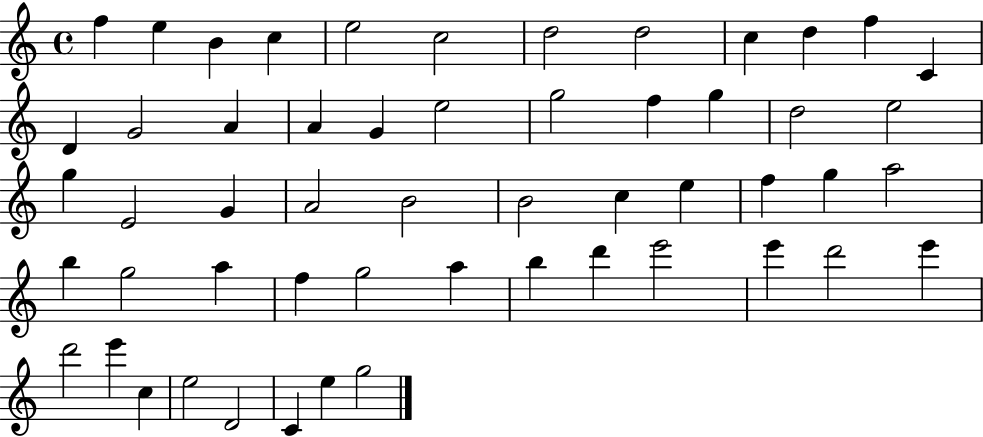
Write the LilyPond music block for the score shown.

{
  \clef treble
  \time 4/4
  \defaultTimeSignature
  \key c \major
  f''4 e''4 b'4 c''4 | e''2 c''2 | d''2 d''2 | c''4 d''4 f''4 c'4 | \break d'4 g'2 a'4 | a'4 g'4 e''2 | g''2 f''4 g''4 | d''2 e''2 | \break g''4 e'2 g'4 | a'2 b'2 | b'2 c''4 e''4 | f''4 g''4 a''2 | \break b''4 g''2 a''4 | f''4 g''2 a''4 | b''4 d'''4 e'''2 | e'''4 d'''2 e'''4 | \break d'''2 e'''4 c''4 | e''2 d'2 | c'4 e''4 g''2 | \bar "|."
}